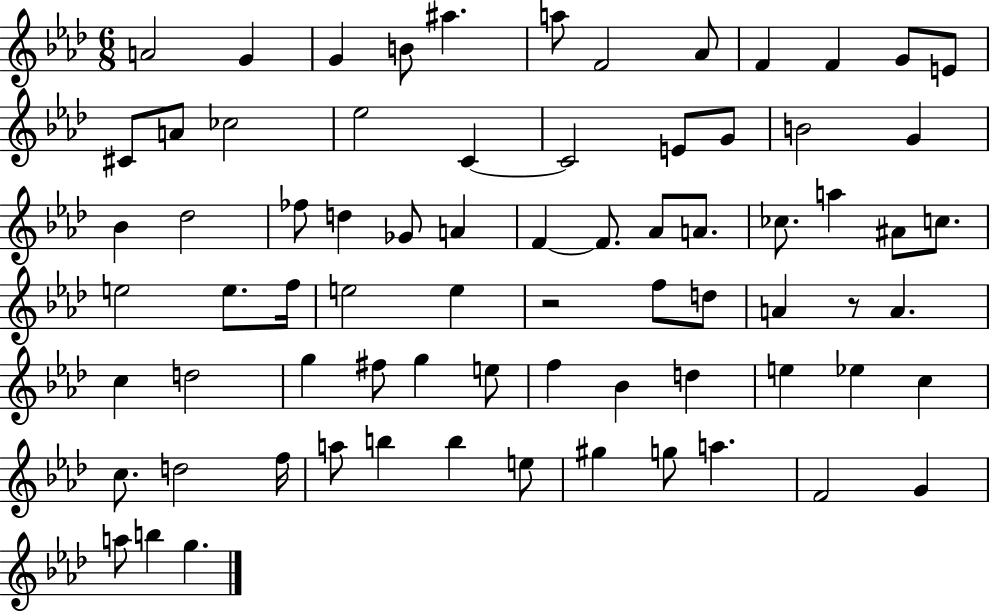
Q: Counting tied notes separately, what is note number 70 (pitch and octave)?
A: A5